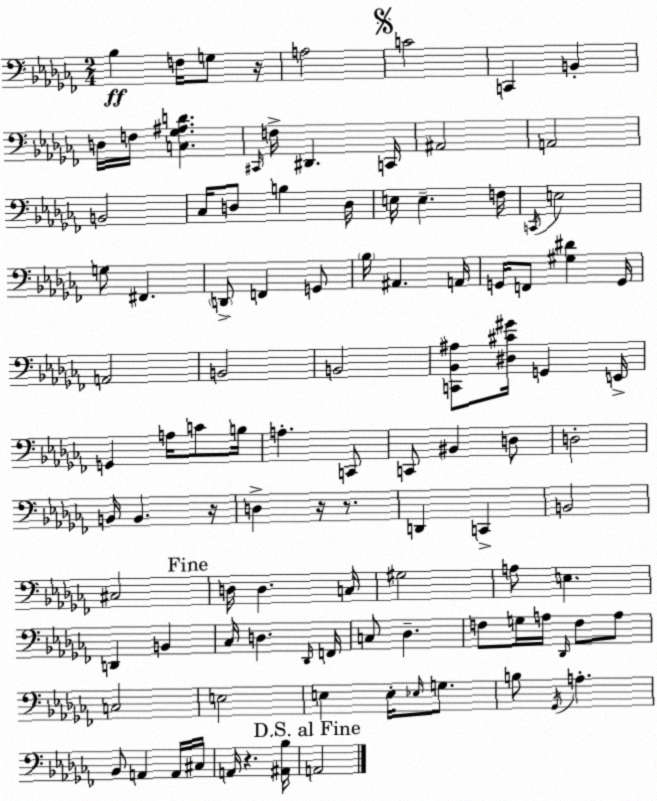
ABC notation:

X:1
T:
M:2/4
L:1/8
K:Abm clef=bass
!ff!B,2 =F,/2 =G, z/2 | =A,4 !segno!| =C4 | =C,,2 .=B,,2 |
=D,/2 =F,/2 [=C,G,^A,=D]3 | {^C,,/2} !accent!=F,/2 ^D,,3 =C,,/2 | ^A,,4 | =A,,4 |
=B,,4 | C,/2 =D, =B,2 =D,/2 | =E,/2 !tenuto!=E,3 =F,/2 | {/=C,,/2} =E,4 |
=G, ^F,,3 | !accent!=D,, =F,,2 =G,, | B,/2 ^A,,3 =A,,/2 | =G,,/2 =F,, [^G,^D]2 =G,,/2 |
=A,,4 | =B,,4 | =B,,4 | [=C,,B,,^A,] [^D,^C^G]/2 =G,,2 !accent!=E,,/2 |
=G,,2 =A,/2 =C =B,/2 | .=A,3 =C,, | =C,, ^B,,2 =D, | .=D,4 |
=B,,/2 =B,,3 z/2 | !accent!=D,2 z/2 z3/2 | =D,,2 !accent!=C,,2 | =B,,4 |
^C,4 "^Fine"| =D,/2 =D,3 =C,/2 | ^G,4 | =A, =E,3 |
=D,,2 =B,,2 | C,/2 =D,3 {_D,,/2} =F,,/2 | =C, !tenuto!D,3 | =F, =G,/2 =A,/2 {D,,/2} =F, =A, |
=C,4 | =E,4 | =E,2 .=E,/2 {_E,/2} =G,3/2 | =B, {/G,,/2} .=A,3 |
B,, =A,,2 =A,,/2 ^C,/2 | =A,,/2 z3 [^A,,B,]/2 | =A,,4 "^D.S. al Fine"|]